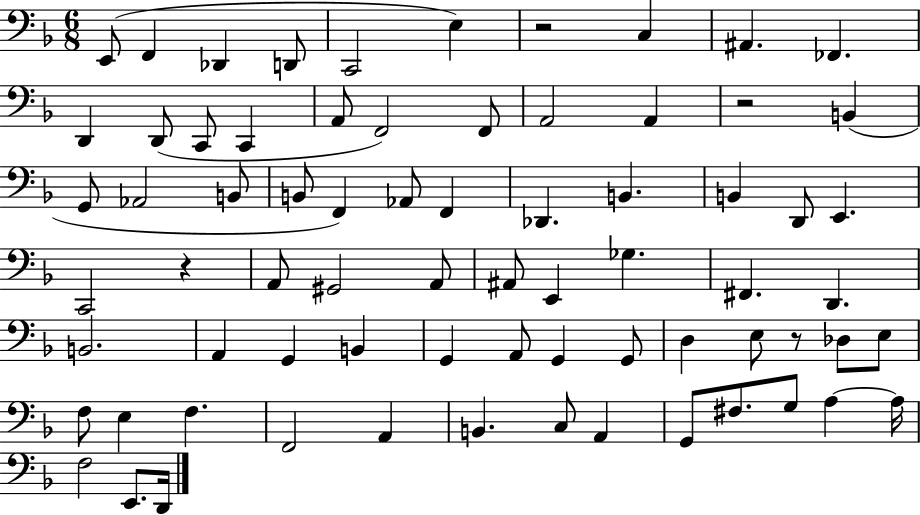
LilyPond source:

{
  \clef bass
  \numericTimeSignature
  \time 6/8
  \key f \major
  e,8( f,4 des,4 d,8 | c,2 e4) | r2 c4 | ais,4. fes,4. | \break d,4 d,8( c,8 c,4 | a,8 f,2) f,8 | a,2 a,4 | r2 b,4( | \break g,8 aes,2 b,8 | b,8 f,4) aes,8 f,4 | des,4. b,4. | b,4 d,8 e,4. | \break c,2 r4 | a,8 gis,2 a,8 | ais,8 e,4 ges4. | fis,4. d,4. | \break b,2. | a,4 g,4 b,4 | g,4 a,8 g,4 g,8 | d4 e8 r8 des8 e8 | \break f8 e4 f4. | f,2 a,4 | b,4. c8 a,4 | g,8 fis8. g8 a4~ a16 | \break f2 e,8. d,16 | \bar "|."
}